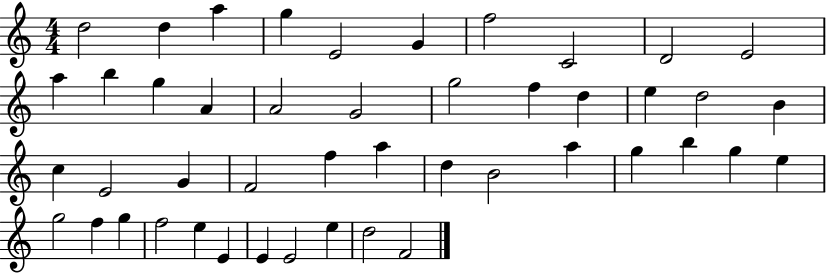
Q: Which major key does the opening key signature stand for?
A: C major